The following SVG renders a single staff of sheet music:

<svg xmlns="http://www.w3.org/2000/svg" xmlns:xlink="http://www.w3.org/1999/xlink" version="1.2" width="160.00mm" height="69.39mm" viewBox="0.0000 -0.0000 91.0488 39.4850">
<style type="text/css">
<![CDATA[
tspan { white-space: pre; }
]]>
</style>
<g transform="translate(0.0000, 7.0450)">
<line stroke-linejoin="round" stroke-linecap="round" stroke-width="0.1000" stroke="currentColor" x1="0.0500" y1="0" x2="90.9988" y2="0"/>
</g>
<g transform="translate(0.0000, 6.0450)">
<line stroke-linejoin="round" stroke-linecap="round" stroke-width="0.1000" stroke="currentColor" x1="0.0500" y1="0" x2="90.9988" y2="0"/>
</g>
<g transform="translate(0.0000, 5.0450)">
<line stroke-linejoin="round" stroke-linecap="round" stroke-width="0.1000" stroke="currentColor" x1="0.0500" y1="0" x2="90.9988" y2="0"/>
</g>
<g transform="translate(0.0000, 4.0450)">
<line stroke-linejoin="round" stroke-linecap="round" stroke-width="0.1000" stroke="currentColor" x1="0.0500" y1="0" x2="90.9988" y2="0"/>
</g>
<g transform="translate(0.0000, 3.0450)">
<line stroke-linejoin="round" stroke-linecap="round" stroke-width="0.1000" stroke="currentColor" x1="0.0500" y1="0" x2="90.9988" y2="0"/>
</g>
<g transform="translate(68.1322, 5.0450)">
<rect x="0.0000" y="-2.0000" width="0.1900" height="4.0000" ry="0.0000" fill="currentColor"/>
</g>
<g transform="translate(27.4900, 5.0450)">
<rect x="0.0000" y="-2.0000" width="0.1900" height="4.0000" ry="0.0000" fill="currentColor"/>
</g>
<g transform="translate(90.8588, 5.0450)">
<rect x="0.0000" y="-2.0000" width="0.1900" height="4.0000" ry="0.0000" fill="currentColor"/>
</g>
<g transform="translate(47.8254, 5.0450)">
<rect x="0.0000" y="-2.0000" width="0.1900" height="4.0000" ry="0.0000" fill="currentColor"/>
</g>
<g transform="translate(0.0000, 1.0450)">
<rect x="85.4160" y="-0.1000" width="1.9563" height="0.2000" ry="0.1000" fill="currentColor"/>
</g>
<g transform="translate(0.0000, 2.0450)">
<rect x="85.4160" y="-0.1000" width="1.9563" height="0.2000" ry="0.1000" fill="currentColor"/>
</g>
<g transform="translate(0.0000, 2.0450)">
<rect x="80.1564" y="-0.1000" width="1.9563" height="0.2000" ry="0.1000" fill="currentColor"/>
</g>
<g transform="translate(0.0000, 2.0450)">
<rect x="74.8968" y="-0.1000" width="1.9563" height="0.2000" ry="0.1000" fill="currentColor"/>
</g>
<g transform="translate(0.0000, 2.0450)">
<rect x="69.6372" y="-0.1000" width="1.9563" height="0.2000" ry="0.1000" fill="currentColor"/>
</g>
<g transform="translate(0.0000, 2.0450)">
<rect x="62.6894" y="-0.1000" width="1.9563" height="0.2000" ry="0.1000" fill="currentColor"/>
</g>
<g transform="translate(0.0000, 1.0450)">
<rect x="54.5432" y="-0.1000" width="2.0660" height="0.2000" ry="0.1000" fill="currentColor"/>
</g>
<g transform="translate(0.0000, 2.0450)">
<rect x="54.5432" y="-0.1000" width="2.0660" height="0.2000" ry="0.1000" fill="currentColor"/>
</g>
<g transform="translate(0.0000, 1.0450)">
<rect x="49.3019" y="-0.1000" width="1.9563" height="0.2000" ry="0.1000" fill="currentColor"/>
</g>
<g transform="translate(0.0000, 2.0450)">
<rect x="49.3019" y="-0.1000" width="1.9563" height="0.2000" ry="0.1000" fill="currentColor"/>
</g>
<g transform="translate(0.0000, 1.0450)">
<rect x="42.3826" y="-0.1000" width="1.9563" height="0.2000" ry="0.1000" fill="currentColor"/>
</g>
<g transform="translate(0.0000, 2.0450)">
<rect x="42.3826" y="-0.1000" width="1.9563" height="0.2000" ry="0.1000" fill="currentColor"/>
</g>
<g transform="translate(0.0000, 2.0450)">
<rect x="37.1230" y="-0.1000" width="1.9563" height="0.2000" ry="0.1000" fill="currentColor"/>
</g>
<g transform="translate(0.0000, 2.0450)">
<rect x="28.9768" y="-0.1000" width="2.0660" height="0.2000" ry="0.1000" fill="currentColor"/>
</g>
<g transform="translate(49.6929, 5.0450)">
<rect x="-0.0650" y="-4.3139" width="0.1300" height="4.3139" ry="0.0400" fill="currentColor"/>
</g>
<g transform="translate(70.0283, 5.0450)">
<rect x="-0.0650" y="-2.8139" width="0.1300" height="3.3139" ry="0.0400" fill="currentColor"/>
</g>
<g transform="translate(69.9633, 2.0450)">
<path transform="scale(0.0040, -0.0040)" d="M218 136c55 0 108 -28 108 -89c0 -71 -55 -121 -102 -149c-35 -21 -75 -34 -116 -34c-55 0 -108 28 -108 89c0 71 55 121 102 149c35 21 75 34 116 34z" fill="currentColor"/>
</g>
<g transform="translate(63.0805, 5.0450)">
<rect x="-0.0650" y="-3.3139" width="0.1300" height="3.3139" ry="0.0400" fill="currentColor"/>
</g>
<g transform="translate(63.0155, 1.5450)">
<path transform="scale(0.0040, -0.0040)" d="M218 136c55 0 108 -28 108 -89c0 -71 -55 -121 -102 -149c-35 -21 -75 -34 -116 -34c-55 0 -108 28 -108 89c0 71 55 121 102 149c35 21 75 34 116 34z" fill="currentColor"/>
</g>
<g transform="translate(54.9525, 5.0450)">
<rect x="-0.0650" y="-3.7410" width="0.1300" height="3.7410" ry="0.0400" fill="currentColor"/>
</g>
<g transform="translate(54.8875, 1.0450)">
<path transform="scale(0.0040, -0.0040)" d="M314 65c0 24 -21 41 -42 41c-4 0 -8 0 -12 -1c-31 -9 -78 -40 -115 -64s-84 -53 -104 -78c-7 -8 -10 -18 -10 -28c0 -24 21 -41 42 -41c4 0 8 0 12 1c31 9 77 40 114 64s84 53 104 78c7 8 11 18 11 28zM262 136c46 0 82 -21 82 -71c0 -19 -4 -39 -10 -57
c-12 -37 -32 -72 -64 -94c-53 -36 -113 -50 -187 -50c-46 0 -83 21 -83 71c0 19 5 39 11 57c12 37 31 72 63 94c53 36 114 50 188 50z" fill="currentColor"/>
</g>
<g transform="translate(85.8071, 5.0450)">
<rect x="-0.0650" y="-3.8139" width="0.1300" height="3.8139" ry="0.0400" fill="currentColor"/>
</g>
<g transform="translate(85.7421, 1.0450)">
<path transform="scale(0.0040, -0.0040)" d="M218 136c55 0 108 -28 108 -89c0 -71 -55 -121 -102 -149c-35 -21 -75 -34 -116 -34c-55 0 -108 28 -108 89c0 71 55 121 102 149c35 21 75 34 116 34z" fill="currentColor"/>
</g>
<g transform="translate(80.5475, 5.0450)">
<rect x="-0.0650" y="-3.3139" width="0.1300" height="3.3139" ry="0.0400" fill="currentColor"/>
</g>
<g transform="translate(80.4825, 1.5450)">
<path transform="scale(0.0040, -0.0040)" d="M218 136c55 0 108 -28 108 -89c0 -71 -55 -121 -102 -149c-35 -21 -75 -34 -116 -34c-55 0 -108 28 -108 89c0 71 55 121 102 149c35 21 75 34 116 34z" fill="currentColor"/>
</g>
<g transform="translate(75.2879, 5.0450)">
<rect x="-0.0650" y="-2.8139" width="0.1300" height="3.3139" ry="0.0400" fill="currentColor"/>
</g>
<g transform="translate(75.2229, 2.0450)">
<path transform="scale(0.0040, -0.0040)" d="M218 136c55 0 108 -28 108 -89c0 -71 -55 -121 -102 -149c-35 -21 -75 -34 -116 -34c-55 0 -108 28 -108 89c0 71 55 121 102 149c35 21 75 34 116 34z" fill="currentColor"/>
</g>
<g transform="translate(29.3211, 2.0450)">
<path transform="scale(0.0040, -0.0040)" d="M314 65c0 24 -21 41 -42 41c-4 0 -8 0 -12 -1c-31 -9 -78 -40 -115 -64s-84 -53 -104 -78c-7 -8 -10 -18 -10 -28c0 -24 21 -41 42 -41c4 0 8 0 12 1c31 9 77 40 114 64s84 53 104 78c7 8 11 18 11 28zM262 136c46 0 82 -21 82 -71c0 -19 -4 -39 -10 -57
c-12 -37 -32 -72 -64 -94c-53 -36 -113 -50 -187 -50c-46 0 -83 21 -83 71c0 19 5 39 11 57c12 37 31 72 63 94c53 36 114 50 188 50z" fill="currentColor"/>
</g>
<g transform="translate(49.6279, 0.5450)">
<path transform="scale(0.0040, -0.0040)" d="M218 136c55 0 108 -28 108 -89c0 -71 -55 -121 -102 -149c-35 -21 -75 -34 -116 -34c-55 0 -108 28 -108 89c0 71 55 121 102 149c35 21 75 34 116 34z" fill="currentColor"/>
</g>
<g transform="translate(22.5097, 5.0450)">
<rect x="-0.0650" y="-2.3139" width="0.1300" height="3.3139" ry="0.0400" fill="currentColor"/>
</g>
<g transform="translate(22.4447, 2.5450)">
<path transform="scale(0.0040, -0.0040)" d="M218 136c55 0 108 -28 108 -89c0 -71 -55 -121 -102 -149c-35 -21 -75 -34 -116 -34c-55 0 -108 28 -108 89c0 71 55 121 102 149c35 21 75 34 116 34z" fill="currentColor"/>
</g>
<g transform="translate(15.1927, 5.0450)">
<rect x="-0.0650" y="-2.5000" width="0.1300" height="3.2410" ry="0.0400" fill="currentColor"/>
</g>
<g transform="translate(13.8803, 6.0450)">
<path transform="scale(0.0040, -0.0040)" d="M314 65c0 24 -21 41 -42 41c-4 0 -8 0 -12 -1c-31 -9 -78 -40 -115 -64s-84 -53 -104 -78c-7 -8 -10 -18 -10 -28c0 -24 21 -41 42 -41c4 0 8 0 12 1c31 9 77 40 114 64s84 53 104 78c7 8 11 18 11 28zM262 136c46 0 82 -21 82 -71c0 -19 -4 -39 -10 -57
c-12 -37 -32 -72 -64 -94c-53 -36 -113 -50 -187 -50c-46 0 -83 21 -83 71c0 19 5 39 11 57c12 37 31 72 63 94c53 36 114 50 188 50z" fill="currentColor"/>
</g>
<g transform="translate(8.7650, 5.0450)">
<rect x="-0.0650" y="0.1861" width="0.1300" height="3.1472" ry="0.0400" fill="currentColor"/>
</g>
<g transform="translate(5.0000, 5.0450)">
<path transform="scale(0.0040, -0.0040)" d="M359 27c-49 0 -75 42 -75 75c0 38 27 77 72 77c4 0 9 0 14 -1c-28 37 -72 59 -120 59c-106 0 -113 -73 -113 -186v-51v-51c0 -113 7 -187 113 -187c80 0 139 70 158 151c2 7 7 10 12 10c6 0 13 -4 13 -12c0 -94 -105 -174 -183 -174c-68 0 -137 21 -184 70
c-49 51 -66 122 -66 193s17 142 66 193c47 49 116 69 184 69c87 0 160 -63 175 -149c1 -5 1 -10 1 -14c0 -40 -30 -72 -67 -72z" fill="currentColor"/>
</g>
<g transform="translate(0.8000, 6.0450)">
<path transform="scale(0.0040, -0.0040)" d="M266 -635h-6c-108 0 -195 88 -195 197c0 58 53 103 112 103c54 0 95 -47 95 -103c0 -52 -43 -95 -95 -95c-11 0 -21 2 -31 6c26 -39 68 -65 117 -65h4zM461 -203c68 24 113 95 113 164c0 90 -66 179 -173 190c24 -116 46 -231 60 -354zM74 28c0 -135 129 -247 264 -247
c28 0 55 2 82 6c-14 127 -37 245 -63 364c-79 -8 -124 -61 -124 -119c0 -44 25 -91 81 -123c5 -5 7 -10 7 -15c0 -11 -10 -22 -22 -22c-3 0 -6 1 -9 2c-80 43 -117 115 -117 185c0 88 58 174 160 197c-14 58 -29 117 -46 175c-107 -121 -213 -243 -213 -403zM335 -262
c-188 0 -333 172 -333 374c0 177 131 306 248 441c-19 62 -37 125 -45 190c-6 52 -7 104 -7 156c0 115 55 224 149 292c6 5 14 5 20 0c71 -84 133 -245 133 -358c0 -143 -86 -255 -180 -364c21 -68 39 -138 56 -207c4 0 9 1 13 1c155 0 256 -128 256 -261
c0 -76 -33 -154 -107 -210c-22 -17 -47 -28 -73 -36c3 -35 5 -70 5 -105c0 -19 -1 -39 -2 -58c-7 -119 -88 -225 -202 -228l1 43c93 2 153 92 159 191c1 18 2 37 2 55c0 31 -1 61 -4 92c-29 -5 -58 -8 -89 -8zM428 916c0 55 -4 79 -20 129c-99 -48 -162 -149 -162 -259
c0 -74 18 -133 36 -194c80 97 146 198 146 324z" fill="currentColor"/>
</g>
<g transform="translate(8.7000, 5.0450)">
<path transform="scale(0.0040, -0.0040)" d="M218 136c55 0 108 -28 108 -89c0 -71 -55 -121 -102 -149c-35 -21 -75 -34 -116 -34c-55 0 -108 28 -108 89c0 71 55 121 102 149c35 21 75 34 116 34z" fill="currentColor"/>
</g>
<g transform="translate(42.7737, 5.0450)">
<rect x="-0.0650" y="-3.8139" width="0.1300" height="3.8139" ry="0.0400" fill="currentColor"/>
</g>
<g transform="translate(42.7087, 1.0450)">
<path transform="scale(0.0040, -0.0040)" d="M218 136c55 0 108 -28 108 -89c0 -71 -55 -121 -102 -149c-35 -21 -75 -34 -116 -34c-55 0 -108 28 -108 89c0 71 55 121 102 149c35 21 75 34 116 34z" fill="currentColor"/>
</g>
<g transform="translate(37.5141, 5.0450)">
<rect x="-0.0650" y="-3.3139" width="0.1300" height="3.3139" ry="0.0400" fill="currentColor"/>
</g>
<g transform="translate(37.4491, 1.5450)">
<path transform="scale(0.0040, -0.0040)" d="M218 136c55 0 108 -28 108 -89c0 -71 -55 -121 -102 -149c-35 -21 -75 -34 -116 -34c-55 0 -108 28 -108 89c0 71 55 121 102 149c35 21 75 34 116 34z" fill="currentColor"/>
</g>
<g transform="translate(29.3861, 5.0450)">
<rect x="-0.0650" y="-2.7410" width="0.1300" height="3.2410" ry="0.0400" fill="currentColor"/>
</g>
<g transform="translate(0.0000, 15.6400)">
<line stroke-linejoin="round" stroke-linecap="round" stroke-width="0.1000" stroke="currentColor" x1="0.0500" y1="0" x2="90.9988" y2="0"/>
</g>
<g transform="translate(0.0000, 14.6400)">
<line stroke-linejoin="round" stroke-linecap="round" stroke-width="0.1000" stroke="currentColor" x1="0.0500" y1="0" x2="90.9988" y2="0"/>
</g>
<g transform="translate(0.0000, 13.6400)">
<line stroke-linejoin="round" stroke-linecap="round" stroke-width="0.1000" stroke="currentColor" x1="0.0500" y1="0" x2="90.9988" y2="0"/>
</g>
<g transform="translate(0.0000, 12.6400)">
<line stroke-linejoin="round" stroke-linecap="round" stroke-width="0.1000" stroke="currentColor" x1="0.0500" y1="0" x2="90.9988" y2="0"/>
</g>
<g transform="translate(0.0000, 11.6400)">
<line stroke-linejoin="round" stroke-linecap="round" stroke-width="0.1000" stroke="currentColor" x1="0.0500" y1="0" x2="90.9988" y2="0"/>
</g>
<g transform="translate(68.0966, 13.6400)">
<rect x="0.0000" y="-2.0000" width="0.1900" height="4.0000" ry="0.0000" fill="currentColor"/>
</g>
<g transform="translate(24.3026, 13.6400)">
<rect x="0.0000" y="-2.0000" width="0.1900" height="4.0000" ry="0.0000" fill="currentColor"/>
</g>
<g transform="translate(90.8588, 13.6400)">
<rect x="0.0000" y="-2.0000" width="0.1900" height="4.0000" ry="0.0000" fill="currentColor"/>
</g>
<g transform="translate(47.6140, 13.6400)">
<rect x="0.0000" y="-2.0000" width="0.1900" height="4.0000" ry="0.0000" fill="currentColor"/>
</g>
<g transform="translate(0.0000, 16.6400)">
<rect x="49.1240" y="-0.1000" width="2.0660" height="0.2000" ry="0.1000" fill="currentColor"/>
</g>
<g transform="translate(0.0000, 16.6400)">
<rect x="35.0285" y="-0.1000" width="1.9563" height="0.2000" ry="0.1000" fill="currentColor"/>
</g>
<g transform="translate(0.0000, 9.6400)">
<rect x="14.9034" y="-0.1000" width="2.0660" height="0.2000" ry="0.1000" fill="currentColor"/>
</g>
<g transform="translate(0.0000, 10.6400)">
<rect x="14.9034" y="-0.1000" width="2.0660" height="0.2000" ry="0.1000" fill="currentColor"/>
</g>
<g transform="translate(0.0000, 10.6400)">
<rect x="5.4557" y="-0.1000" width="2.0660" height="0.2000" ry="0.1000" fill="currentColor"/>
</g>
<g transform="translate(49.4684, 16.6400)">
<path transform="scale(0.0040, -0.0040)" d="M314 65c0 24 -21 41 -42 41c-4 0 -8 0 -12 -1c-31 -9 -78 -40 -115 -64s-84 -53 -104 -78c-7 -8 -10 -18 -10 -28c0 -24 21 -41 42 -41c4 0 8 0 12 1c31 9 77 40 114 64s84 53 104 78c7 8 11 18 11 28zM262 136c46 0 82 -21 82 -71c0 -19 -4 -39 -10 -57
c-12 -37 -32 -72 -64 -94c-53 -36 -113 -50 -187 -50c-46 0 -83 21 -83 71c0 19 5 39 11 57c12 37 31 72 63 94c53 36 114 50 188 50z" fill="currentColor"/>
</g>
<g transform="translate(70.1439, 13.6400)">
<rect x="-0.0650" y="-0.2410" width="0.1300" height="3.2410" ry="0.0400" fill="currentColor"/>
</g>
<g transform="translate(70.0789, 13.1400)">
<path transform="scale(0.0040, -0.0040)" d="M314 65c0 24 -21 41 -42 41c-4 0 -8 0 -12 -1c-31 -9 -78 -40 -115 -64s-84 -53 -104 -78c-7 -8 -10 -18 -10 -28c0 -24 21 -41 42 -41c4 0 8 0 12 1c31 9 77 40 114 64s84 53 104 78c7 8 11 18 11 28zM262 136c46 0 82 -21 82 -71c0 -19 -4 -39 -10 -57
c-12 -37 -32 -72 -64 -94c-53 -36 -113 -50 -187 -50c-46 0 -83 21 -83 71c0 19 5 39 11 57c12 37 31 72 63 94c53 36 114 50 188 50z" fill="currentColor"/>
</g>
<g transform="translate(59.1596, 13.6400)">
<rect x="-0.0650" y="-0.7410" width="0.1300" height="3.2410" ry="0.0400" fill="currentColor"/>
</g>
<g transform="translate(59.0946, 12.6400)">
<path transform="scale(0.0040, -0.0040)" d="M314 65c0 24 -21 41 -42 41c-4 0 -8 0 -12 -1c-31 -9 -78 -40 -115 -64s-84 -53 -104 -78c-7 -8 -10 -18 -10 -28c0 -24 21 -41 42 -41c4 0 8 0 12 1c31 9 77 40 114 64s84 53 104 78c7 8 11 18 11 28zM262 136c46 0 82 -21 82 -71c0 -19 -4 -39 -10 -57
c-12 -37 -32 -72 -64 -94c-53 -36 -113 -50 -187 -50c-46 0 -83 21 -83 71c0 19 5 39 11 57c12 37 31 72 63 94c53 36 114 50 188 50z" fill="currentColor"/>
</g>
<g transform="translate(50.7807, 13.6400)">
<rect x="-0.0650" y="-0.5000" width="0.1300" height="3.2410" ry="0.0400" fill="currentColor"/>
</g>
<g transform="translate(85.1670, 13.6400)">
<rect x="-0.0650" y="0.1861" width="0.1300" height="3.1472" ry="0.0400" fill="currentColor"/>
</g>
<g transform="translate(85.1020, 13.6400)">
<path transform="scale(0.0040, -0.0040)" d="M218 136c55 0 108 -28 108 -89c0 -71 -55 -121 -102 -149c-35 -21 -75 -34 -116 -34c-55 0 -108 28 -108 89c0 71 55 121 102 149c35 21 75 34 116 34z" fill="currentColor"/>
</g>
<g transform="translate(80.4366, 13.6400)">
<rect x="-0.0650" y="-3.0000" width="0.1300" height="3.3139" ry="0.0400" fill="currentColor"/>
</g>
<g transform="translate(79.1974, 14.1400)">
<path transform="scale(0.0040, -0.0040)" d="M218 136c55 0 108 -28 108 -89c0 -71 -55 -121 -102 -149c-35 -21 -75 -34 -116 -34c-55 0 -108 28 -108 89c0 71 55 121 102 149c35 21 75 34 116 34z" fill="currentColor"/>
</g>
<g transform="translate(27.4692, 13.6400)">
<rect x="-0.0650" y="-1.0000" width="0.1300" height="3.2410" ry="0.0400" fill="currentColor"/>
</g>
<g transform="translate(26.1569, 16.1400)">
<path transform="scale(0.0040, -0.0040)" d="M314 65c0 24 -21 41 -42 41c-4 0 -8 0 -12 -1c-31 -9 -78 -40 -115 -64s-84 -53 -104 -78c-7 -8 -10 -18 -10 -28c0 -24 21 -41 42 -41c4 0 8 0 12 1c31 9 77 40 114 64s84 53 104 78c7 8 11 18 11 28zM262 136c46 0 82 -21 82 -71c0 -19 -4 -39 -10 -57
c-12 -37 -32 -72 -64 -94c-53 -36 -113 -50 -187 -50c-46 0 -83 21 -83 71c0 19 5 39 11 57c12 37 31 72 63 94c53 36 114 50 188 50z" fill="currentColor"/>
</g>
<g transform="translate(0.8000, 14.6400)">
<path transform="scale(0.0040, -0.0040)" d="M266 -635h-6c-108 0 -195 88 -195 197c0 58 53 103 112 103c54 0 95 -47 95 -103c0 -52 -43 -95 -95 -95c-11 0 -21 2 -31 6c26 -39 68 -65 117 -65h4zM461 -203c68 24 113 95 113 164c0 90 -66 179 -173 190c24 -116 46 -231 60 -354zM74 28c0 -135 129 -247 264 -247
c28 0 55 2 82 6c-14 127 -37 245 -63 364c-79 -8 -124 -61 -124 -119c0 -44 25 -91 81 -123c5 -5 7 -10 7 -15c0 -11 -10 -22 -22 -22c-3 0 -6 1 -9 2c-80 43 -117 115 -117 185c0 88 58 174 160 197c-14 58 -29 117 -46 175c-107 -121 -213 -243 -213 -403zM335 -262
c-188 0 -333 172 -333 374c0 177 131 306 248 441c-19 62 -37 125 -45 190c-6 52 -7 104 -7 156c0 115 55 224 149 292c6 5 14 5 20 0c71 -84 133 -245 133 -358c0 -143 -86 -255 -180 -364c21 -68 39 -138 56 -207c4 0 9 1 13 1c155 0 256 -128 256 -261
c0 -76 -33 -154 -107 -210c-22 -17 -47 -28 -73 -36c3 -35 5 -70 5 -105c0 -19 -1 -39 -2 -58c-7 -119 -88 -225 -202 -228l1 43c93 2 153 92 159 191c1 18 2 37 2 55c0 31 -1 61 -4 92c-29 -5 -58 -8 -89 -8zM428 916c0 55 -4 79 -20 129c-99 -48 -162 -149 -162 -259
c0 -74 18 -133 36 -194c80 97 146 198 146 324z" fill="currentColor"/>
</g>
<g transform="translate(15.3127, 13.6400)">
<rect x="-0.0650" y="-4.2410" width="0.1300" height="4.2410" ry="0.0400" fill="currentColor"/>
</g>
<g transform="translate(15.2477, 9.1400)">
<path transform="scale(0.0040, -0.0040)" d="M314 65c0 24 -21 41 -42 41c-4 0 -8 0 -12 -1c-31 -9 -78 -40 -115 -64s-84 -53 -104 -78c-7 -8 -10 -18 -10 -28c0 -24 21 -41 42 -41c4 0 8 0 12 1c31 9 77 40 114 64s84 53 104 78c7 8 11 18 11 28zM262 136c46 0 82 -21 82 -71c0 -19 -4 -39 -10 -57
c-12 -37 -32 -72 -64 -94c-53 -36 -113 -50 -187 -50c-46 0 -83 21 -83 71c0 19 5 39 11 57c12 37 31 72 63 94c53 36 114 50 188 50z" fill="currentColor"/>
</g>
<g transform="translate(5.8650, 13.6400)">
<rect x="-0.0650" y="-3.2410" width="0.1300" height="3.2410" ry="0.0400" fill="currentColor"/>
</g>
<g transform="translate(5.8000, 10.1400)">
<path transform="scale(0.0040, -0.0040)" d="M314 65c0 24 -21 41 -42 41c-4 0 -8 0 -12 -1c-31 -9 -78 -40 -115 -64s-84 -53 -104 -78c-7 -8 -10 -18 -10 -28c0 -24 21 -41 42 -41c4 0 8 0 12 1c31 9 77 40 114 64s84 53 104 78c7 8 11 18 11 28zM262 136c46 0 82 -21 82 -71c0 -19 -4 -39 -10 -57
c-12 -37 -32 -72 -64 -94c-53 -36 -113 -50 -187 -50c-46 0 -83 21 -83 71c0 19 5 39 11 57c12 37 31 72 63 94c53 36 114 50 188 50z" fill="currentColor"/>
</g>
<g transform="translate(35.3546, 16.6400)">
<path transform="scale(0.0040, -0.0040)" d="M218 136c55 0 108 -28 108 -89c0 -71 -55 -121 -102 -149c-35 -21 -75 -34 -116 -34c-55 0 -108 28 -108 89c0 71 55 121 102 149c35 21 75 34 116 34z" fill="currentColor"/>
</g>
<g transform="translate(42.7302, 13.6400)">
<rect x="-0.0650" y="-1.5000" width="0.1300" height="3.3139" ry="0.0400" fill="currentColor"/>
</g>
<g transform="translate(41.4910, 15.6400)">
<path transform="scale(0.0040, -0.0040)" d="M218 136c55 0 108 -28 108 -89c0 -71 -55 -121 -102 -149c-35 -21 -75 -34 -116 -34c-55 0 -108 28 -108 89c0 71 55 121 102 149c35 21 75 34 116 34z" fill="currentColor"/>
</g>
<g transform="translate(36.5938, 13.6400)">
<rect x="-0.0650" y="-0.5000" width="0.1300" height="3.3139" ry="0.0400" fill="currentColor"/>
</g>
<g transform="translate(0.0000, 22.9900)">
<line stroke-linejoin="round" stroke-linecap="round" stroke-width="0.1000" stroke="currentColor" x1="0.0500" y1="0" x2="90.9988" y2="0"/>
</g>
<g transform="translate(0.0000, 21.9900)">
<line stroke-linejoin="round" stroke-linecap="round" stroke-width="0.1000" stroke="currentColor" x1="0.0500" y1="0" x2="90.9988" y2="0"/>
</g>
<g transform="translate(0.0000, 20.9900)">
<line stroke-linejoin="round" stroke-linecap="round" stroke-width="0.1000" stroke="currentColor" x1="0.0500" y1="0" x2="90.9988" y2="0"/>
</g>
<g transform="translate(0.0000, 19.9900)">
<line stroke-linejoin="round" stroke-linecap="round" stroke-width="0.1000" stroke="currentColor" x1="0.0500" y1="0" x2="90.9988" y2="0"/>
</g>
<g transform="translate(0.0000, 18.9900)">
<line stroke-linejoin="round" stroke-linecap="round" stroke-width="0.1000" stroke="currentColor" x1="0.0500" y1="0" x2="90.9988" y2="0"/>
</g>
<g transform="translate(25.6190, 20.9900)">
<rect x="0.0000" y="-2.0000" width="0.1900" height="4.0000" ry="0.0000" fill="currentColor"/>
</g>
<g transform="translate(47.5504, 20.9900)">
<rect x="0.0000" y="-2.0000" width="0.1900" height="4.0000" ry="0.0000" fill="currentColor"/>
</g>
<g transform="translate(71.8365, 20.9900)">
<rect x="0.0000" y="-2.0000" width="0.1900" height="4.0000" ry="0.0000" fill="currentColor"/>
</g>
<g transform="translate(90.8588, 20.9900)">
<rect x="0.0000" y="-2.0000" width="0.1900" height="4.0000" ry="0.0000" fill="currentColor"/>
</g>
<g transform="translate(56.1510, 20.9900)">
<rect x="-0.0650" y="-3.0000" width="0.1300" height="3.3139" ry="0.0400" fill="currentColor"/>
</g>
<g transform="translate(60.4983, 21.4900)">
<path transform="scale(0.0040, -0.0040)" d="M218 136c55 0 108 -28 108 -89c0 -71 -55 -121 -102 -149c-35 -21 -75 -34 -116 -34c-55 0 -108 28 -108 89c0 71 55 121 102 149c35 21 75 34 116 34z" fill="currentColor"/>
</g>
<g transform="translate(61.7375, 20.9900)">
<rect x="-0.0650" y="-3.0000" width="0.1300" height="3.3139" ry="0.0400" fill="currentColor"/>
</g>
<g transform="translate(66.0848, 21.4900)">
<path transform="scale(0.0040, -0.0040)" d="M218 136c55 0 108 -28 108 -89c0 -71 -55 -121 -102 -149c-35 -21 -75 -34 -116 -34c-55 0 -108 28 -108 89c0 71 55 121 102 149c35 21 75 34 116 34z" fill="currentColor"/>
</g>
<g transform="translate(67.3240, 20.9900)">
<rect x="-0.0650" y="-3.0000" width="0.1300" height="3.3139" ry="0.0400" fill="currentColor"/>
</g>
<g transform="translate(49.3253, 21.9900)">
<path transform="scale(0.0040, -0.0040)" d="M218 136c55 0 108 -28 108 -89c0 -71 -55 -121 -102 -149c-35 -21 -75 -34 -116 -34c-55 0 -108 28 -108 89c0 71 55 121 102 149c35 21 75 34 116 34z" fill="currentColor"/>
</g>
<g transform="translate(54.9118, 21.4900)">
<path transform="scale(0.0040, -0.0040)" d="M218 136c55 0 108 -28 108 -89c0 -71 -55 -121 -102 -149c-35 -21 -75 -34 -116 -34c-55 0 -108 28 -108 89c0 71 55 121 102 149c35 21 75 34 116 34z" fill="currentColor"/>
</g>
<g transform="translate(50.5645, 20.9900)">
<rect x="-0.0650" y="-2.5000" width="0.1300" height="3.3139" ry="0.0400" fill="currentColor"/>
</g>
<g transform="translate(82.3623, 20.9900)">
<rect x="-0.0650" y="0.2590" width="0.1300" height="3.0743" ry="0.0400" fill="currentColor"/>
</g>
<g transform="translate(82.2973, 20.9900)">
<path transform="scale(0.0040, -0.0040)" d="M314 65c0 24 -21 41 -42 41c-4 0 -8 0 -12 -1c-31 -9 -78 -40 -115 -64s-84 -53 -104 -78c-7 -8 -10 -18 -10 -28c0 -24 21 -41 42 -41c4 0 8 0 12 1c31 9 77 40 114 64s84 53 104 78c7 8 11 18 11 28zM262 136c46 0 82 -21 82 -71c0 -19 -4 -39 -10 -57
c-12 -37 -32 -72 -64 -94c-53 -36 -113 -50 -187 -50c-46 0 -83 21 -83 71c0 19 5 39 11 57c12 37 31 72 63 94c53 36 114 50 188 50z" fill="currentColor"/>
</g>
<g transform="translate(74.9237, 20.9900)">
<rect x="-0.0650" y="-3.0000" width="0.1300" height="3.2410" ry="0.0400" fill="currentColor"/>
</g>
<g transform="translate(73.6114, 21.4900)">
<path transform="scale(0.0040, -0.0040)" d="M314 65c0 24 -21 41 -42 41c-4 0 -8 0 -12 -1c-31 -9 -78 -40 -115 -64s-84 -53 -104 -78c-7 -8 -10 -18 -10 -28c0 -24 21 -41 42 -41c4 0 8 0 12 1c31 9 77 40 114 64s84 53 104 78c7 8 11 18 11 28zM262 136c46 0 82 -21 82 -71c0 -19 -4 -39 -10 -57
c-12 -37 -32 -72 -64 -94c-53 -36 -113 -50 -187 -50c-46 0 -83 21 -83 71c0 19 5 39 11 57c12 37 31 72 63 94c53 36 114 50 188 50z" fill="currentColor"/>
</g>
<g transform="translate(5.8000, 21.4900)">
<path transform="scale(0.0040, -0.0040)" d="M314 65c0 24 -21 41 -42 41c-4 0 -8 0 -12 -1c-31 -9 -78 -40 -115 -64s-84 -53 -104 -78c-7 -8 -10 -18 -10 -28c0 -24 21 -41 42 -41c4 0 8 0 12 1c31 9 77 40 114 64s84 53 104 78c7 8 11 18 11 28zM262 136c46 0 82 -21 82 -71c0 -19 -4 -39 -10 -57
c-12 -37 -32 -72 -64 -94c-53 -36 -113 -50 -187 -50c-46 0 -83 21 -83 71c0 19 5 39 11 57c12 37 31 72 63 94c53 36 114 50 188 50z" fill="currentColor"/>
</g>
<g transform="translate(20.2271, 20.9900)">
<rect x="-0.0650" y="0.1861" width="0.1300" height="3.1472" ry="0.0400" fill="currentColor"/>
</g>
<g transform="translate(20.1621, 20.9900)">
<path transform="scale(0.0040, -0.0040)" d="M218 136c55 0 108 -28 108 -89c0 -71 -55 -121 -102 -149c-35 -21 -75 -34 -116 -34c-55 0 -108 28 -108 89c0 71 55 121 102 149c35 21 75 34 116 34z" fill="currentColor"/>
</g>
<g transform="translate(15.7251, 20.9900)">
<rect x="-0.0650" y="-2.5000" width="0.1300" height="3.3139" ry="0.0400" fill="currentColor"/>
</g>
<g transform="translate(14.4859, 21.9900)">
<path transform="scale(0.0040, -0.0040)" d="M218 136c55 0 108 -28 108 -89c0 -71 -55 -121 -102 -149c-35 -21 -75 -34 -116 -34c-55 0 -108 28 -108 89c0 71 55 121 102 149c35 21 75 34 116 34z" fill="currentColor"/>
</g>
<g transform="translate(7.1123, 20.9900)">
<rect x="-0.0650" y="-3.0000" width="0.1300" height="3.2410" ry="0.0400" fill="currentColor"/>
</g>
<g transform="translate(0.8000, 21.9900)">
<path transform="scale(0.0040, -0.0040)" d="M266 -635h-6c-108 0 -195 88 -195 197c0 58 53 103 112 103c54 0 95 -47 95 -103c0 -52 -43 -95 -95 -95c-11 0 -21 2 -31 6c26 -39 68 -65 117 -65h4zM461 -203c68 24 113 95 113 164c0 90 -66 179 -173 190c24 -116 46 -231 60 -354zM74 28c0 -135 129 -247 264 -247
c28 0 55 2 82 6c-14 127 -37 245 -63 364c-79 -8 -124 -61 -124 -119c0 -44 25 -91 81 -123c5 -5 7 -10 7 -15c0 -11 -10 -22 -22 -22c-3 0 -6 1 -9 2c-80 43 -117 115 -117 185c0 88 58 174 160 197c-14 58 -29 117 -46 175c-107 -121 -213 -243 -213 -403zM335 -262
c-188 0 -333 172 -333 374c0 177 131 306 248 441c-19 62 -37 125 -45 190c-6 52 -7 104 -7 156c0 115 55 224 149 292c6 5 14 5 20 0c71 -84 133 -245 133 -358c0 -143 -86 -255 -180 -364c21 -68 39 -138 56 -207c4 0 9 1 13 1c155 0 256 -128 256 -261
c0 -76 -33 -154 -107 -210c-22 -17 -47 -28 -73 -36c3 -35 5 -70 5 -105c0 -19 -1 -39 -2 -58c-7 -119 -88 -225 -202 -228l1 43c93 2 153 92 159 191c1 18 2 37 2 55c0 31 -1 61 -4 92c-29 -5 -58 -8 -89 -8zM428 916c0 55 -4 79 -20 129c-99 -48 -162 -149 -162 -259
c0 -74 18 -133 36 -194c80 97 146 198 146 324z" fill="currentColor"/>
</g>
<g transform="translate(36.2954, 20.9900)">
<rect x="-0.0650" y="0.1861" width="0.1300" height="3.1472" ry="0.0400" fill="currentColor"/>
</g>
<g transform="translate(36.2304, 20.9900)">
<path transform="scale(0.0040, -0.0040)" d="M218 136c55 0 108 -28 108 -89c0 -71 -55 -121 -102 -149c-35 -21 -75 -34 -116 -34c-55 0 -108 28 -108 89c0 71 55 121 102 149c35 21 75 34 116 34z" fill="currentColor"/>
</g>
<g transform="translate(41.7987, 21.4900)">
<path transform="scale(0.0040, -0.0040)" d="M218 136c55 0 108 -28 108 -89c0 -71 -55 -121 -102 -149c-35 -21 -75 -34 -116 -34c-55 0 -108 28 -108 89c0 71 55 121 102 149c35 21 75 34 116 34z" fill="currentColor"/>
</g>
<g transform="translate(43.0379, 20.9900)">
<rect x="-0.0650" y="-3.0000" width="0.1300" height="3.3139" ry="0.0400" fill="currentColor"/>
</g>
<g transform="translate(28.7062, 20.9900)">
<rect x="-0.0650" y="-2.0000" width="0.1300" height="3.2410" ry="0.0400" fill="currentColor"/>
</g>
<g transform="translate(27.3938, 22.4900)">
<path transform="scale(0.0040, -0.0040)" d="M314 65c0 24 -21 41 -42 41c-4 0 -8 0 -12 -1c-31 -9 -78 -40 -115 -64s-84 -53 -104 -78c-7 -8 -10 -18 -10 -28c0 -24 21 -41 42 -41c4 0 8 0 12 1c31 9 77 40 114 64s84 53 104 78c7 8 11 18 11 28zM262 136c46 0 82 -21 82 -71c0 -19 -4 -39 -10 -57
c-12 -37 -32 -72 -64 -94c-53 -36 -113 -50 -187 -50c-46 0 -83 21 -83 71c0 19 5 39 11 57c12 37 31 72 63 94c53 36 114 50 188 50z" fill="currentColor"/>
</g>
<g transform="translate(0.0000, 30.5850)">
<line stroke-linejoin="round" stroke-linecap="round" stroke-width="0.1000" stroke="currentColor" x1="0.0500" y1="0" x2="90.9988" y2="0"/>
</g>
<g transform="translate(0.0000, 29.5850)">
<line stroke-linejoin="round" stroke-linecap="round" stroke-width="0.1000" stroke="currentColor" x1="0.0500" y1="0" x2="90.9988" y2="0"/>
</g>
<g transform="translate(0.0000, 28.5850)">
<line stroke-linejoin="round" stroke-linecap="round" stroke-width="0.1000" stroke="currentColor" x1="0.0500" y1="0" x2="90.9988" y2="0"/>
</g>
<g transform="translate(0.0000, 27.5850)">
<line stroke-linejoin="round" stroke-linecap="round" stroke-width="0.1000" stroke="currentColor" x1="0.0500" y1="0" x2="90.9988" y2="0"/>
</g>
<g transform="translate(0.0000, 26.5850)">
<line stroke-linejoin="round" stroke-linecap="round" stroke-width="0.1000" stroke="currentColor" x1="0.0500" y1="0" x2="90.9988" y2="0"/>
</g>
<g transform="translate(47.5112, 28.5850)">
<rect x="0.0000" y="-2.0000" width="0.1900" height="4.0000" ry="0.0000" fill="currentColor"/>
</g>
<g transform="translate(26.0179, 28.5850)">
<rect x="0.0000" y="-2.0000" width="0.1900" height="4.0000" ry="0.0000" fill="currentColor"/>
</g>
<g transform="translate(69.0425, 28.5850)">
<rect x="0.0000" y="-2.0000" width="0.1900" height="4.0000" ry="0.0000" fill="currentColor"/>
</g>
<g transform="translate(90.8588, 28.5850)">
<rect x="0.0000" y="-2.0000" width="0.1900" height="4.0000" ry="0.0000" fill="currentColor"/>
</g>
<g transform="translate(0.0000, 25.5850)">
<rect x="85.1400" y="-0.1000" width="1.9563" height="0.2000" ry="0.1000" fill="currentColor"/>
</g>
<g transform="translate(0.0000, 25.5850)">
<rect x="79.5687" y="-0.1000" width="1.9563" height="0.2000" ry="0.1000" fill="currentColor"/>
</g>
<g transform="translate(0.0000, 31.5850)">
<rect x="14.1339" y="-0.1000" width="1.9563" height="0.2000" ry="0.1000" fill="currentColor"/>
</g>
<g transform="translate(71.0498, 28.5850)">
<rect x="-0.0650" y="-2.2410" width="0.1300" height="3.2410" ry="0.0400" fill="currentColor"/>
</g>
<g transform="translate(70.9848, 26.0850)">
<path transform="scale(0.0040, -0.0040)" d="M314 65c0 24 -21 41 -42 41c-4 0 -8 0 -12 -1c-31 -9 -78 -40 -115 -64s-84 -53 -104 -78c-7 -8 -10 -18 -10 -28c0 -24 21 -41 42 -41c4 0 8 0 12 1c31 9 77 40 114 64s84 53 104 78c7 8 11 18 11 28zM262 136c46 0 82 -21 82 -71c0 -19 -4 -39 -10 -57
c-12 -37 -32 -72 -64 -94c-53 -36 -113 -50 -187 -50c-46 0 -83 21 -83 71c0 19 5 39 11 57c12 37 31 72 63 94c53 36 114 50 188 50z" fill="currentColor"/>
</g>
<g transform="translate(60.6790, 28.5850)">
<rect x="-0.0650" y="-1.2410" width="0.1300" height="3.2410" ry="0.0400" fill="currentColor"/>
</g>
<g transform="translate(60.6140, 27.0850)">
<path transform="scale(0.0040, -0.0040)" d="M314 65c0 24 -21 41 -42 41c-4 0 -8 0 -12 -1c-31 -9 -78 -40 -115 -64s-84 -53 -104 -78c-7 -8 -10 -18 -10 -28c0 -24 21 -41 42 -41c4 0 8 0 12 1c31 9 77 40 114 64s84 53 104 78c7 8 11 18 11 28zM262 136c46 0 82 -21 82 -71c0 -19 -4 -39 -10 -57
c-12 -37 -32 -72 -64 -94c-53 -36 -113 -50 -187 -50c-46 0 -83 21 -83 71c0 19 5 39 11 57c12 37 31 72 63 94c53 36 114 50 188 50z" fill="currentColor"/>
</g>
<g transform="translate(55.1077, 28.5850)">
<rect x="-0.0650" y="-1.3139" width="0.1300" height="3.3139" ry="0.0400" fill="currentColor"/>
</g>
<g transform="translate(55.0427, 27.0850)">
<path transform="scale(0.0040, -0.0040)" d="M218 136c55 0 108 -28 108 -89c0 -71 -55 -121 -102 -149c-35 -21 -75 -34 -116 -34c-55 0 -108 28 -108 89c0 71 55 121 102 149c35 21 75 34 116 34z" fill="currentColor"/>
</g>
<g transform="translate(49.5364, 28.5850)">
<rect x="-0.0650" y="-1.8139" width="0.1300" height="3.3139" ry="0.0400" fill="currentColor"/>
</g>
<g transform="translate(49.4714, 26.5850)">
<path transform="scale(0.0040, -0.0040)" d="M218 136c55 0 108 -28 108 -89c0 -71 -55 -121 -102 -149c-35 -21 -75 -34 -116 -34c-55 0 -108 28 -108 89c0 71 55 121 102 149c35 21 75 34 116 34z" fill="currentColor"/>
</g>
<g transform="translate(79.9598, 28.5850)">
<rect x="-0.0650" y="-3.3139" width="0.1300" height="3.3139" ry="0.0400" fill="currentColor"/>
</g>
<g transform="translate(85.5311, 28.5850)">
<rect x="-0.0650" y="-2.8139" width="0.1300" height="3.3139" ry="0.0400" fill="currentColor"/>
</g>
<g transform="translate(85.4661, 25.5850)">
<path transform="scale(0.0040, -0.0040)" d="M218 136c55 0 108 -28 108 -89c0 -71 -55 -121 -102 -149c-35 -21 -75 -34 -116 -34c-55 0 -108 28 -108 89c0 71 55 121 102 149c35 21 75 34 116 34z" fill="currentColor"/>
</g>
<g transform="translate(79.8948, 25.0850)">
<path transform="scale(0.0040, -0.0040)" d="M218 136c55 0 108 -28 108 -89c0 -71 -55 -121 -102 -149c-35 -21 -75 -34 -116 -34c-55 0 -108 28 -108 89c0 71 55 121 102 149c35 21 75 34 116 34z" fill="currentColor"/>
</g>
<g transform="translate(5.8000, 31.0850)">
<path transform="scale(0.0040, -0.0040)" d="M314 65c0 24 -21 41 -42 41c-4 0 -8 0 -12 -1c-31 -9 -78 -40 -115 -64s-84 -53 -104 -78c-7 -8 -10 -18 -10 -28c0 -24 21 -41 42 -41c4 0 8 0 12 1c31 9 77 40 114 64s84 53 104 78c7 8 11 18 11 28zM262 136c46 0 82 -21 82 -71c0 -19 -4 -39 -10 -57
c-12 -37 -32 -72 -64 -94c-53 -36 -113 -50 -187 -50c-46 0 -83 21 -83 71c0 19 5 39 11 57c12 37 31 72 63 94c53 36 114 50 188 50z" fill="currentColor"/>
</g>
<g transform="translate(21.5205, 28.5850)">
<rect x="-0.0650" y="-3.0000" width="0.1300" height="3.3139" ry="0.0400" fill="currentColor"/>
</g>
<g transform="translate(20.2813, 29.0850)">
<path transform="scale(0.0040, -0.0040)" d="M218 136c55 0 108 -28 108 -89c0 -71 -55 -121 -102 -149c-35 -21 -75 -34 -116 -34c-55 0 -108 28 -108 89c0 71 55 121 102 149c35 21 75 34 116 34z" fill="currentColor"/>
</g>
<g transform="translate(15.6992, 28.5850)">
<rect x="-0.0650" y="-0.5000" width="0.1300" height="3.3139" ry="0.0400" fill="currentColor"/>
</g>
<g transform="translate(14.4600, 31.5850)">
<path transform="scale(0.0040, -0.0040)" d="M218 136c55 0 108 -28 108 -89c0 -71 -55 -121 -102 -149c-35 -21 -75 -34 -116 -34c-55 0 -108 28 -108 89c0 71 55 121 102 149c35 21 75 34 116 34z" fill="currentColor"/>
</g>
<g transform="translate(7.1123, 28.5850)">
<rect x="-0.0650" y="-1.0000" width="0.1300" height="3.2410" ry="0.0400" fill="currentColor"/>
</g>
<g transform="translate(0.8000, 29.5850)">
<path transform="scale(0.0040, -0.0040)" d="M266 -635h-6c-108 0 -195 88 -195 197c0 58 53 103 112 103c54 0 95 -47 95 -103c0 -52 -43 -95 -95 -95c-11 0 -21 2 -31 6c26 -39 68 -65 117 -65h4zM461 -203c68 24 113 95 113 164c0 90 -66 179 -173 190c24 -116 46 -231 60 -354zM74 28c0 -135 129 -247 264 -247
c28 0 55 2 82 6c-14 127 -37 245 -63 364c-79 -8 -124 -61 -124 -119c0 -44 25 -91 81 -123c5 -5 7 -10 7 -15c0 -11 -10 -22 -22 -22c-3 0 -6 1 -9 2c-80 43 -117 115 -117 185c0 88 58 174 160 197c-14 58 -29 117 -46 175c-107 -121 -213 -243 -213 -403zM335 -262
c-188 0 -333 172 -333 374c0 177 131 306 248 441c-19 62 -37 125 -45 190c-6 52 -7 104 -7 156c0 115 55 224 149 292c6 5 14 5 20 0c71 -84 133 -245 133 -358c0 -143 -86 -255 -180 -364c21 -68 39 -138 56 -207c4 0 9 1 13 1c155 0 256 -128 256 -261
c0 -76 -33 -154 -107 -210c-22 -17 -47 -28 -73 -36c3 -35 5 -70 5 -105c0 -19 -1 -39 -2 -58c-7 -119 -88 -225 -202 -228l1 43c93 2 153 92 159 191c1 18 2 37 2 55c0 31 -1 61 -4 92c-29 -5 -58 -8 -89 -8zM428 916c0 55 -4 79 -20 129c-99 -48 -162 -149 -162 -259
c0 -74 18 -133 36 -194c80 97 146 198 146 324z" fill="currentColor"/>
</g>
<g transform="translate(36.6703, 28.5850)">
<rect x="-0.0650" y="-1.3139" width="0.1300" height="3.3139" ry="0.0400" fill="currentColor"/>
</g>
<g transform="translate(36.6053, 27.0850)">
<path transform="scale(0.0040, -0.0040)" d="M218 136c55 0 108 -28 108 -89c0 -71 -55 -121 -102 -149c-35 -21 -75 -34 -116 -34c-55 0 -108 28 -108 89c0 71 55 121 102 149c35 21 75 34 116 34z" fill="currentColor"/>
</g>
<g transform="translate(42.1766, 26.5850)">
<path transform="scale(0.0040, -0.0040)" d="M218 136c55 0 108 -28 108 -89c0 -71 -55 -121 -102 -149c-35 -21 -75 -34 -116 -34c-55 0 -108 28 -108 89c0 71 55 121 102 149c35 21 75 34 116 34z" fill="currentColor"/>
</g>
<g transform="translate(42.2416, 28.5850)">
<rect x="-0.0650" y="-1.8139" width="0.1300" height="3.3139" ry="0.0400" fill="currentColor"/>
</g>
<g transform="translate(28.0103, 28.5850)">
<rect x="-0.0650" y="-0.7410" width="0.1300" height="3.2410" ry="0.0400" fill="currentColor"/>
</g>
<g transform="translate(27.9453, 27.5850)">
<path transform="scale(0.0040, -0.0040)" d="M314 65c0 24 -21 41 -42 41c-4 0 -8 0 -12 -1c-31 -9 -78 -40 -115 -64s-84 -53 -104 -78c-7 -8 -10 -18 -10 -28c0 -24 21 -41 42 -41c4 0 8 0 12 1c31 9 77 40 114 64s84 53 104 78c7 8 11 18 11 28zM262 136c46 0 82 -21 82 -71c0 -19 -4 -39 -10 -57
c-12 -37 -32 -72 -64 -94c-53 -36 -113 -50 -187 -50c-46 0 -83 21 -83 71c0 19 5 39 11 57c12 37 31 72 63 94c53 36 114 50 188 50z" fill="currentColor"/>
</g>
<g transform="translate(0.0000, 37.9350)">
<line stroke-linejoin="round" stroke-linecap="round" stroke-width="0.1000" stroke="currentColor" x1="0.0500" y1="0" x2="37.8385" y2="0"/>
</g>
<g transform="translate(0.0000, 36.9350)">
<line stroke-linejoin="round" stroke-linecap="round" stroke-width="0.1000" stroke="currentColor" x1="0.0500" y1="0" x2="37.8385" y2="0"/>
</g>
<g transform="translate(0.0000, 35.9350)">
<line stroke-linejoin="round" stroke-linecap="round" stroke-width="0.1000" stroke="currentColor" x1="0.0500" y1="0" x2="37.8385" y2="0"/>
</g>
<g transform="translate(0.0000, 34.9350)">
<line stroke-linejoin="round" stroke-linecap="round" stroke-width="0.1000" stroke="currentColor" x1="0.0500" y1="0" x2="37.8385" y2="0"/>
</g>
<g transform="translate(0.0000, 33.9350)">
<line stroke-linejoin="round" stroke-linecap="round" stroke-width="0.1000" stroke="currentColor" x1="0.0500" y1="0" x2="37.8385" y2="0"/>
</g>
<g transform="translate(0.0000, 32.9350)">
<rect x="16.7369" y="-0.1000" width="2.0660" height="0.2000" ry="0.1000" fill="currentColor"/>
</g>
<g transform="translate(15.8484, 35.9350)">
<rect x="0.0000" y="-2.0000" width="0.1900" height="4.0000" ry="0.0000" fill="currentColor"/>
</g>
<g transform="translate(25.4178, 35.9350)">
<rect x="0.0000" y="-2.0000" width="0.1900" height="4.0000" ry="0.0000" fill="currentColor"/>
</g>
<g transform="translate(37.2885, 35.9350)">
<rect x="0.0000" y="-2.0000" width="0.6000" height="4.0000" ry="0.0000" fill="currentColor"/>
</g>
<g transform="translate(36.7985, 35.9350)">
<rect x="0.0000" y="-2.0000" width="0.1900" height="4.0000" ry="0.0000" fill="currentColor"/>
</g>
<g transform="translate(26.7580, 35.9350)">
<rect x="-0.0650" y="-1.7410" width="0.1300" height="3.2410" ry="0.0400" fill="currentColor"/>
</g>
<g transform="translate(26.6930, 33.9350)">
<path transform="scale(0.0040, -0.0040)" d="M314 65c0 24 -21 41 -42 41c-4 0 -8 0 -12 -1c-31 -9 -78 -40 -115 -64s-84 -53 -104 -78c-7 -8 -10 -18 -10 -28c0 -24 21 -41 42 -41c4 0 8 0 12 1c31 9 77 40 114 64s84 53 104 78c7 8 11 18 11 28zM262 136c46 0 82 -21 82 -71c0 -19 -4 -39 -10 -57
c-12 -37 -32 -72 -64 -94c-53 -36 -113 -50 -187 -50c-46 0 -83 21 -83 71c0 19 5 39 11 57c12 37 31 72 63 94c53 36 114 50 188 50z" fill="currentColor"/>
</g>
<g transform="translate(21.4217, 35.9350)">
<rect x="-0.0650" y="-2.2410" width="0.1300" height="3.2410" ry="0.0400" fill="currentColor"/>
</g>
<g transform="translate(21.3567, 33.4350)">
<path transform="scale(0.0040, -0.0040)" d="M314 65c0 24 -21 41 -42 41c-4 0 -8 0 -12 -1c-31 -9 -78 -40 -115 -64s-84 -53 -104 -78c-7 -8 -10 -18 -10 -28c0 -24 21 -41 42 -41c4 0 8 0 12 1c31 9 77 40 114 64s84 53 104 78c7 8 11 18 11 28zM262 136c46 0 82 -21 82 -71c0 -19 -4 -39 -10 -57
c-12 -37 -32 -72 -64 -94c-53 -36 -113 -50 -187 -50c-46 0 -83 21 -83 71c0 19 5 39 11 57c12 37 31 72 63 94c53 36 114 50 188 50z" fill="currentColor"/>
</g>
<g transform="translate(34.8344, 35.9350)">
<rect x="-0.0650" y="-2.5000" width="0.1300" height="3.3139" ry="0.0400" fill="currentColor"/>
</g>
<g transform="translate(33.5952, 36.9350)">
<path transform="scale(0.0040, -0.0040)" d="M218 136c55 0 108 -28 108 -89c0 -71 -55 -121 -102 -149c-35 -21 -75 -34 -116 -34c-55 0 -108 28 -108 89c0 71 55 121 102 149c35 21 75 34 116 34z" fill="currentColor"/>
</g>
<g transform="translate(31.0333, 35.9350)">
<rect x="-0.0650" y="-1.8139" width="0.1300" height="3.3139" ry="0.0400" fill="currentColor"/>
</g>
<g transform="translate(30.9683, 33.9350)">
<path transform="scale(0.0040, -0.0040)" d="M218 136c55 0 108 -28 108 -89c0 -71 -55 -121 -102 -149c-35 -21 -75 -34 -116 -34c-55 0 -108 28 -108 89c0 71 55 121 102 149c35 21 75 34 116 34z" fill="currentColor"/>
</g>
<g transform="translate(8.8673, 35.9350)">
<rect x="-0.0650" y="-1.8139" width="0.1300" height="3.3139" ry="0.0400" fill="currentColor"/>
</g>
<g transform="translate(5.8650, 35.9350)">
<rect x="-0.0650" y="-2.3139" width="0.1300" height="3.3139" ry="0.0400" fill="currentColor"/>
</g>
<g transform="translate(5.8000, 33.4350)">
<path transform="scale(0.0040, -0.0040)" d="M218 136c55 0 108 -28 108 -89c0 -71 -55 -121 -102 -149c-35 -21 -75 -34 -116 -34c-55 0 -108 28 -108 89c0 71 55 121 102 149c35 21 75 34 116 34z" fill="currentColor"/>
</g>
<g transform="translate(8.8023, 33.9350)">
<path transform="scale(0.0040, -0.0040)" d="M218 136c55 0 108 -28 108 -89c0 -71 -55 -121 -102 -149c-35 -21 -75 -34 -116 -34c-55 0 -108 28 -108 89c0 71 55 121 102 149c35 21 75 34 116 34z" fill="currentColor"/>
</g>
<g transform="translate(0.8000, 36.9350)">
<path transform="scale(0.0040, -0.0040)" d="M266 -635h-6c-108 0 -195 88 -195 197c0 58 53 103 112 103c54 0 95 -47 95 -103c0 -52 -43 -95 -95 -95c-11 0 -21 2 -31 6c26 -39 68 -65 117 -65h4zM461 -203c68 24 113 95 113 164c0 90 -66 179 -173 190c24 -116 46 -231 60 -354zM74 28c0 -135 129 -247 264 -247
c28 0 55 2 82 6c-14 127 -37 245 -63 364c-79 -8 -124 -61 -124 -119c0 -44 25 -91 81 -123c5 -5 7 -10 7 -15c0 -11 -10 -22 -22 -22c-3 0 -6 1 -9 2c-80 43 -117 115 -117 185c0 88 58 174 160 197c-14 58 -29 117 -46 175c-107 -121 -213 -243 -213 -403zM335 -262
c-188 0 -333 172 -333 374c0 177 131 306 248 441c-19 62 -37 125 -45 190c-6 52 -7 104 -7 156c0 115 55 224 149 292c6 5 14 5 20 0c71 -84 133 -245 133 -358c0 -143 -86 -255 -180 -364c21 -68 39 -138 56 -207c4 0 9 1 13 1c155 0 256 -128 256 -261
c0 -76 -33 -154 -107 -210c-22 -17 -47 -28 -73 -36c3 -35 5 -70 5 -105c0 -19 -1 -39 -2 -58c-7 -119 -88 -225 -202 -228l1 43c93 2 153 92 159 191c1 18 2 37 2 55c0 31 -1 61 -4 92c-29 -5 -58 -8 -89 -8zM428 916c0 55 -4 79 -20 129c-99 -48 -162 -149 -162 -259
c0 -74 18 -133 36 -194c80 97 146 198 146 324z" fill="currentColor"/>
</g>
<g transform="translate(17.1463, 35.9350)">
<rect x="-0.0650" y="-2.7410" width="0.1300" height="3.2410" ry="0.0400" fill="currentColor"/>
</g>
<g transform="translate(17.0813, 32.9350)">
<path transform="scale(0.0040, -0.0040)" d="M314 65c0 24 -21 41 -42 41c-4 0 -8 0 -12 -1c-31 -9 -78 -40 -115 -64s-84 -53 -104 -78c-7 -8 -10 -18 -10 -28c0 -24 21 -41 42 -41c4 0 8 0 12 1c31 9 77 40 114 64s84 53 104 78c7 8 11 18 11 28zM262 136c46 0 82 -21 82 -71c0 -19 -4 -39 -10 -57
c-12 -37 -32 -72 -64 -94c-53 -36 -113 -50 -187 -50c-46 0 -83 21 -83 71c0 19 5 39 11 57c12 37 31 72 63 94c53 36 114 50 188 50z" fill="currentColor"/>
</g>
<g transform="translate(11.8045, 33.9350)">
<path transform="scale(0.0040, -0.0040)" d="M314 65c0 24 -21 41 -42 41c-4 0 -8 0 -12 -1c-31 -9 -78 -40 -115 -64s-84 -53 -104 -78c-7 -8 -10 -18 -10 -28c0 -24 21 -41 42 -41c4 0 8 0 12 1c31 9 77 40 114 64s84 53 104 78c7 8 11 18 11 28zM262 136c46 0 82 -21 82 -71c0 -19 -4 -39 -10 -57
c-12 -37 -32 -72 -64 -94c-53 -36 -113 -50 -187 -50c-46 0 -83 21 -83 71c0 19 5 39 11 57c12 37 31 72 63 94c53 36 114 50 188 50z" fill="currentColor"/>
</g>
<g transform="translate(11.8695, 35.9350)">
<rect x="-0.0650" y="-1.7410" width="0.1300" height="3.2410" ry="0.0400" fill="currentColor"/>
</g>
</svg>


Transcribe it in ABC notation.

X:1
T:
M:C
L:1/8
K:C
B2 G4 g2 | a4 b2 c'2 | d'2 c'4 b2 | a2 a2 b2 c'2 |
b4 d'4 | D4 C2 E2 | C4 d4 | c4 A2 B2 |
A4 G2 B2 | F4 B2 A2 | G2 A2 A2 A2 | A4 B4 |
D4 C2 A2 | d4 e2 f2 | f2 e2 e4 | g4 b2 a2 |
g2 f2 f4 | a4 g4 | f4 f2 G2 |]